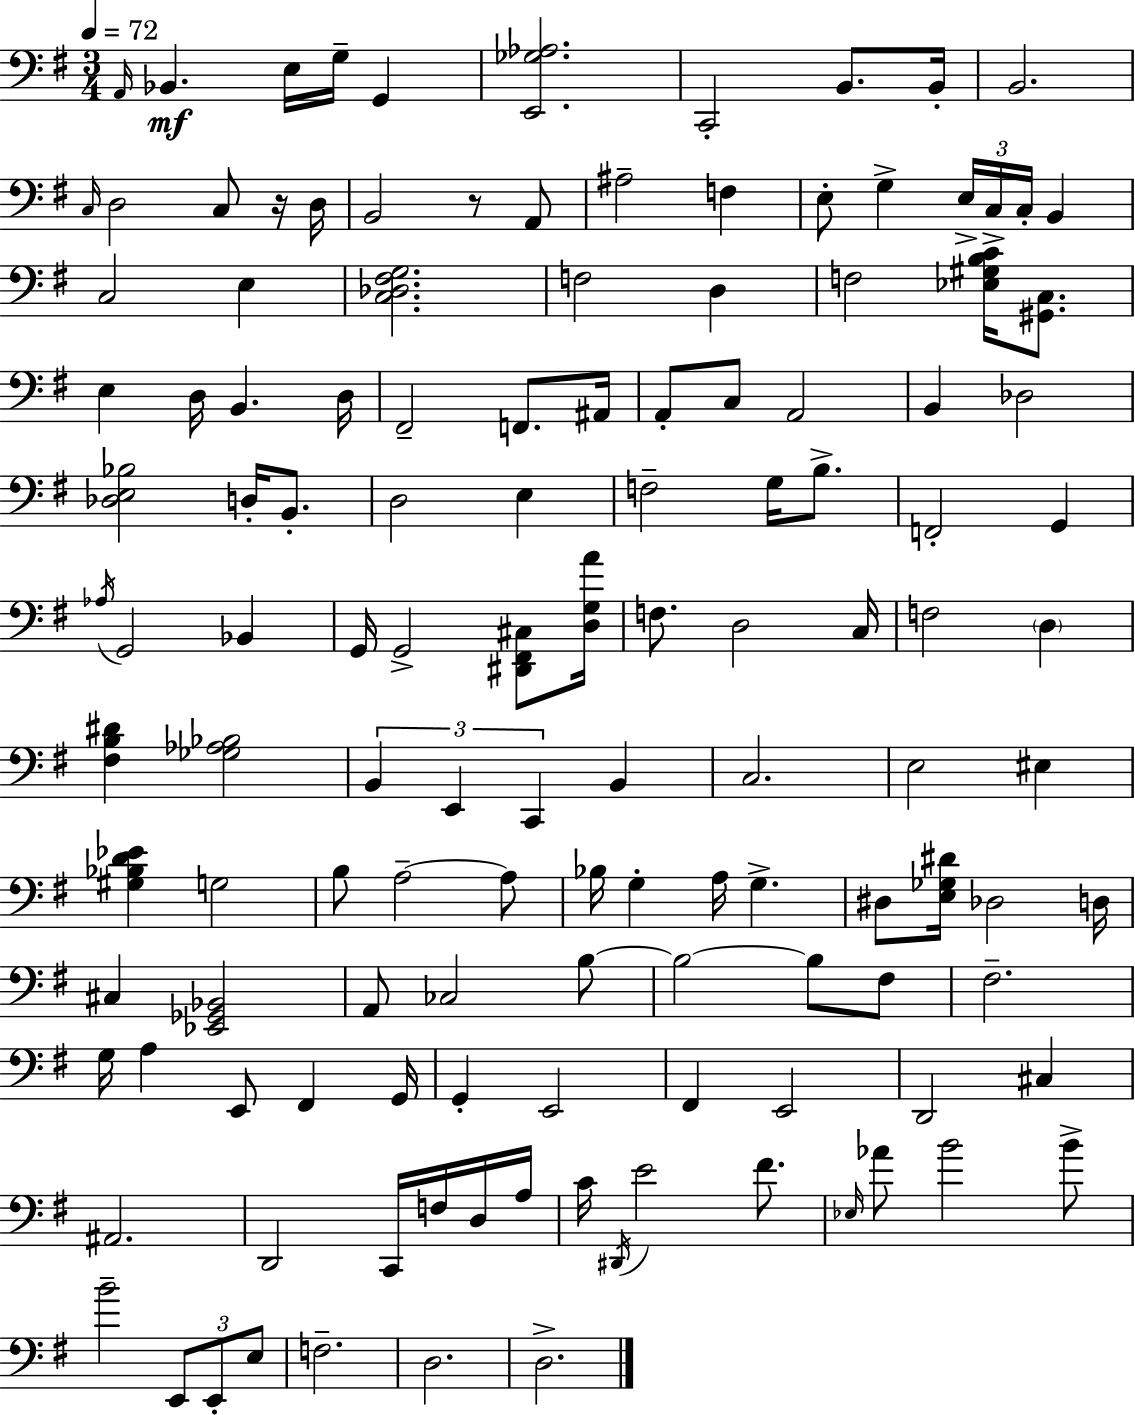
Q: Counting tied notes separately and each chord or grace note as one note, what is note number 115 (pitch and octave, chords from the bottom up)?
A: C4